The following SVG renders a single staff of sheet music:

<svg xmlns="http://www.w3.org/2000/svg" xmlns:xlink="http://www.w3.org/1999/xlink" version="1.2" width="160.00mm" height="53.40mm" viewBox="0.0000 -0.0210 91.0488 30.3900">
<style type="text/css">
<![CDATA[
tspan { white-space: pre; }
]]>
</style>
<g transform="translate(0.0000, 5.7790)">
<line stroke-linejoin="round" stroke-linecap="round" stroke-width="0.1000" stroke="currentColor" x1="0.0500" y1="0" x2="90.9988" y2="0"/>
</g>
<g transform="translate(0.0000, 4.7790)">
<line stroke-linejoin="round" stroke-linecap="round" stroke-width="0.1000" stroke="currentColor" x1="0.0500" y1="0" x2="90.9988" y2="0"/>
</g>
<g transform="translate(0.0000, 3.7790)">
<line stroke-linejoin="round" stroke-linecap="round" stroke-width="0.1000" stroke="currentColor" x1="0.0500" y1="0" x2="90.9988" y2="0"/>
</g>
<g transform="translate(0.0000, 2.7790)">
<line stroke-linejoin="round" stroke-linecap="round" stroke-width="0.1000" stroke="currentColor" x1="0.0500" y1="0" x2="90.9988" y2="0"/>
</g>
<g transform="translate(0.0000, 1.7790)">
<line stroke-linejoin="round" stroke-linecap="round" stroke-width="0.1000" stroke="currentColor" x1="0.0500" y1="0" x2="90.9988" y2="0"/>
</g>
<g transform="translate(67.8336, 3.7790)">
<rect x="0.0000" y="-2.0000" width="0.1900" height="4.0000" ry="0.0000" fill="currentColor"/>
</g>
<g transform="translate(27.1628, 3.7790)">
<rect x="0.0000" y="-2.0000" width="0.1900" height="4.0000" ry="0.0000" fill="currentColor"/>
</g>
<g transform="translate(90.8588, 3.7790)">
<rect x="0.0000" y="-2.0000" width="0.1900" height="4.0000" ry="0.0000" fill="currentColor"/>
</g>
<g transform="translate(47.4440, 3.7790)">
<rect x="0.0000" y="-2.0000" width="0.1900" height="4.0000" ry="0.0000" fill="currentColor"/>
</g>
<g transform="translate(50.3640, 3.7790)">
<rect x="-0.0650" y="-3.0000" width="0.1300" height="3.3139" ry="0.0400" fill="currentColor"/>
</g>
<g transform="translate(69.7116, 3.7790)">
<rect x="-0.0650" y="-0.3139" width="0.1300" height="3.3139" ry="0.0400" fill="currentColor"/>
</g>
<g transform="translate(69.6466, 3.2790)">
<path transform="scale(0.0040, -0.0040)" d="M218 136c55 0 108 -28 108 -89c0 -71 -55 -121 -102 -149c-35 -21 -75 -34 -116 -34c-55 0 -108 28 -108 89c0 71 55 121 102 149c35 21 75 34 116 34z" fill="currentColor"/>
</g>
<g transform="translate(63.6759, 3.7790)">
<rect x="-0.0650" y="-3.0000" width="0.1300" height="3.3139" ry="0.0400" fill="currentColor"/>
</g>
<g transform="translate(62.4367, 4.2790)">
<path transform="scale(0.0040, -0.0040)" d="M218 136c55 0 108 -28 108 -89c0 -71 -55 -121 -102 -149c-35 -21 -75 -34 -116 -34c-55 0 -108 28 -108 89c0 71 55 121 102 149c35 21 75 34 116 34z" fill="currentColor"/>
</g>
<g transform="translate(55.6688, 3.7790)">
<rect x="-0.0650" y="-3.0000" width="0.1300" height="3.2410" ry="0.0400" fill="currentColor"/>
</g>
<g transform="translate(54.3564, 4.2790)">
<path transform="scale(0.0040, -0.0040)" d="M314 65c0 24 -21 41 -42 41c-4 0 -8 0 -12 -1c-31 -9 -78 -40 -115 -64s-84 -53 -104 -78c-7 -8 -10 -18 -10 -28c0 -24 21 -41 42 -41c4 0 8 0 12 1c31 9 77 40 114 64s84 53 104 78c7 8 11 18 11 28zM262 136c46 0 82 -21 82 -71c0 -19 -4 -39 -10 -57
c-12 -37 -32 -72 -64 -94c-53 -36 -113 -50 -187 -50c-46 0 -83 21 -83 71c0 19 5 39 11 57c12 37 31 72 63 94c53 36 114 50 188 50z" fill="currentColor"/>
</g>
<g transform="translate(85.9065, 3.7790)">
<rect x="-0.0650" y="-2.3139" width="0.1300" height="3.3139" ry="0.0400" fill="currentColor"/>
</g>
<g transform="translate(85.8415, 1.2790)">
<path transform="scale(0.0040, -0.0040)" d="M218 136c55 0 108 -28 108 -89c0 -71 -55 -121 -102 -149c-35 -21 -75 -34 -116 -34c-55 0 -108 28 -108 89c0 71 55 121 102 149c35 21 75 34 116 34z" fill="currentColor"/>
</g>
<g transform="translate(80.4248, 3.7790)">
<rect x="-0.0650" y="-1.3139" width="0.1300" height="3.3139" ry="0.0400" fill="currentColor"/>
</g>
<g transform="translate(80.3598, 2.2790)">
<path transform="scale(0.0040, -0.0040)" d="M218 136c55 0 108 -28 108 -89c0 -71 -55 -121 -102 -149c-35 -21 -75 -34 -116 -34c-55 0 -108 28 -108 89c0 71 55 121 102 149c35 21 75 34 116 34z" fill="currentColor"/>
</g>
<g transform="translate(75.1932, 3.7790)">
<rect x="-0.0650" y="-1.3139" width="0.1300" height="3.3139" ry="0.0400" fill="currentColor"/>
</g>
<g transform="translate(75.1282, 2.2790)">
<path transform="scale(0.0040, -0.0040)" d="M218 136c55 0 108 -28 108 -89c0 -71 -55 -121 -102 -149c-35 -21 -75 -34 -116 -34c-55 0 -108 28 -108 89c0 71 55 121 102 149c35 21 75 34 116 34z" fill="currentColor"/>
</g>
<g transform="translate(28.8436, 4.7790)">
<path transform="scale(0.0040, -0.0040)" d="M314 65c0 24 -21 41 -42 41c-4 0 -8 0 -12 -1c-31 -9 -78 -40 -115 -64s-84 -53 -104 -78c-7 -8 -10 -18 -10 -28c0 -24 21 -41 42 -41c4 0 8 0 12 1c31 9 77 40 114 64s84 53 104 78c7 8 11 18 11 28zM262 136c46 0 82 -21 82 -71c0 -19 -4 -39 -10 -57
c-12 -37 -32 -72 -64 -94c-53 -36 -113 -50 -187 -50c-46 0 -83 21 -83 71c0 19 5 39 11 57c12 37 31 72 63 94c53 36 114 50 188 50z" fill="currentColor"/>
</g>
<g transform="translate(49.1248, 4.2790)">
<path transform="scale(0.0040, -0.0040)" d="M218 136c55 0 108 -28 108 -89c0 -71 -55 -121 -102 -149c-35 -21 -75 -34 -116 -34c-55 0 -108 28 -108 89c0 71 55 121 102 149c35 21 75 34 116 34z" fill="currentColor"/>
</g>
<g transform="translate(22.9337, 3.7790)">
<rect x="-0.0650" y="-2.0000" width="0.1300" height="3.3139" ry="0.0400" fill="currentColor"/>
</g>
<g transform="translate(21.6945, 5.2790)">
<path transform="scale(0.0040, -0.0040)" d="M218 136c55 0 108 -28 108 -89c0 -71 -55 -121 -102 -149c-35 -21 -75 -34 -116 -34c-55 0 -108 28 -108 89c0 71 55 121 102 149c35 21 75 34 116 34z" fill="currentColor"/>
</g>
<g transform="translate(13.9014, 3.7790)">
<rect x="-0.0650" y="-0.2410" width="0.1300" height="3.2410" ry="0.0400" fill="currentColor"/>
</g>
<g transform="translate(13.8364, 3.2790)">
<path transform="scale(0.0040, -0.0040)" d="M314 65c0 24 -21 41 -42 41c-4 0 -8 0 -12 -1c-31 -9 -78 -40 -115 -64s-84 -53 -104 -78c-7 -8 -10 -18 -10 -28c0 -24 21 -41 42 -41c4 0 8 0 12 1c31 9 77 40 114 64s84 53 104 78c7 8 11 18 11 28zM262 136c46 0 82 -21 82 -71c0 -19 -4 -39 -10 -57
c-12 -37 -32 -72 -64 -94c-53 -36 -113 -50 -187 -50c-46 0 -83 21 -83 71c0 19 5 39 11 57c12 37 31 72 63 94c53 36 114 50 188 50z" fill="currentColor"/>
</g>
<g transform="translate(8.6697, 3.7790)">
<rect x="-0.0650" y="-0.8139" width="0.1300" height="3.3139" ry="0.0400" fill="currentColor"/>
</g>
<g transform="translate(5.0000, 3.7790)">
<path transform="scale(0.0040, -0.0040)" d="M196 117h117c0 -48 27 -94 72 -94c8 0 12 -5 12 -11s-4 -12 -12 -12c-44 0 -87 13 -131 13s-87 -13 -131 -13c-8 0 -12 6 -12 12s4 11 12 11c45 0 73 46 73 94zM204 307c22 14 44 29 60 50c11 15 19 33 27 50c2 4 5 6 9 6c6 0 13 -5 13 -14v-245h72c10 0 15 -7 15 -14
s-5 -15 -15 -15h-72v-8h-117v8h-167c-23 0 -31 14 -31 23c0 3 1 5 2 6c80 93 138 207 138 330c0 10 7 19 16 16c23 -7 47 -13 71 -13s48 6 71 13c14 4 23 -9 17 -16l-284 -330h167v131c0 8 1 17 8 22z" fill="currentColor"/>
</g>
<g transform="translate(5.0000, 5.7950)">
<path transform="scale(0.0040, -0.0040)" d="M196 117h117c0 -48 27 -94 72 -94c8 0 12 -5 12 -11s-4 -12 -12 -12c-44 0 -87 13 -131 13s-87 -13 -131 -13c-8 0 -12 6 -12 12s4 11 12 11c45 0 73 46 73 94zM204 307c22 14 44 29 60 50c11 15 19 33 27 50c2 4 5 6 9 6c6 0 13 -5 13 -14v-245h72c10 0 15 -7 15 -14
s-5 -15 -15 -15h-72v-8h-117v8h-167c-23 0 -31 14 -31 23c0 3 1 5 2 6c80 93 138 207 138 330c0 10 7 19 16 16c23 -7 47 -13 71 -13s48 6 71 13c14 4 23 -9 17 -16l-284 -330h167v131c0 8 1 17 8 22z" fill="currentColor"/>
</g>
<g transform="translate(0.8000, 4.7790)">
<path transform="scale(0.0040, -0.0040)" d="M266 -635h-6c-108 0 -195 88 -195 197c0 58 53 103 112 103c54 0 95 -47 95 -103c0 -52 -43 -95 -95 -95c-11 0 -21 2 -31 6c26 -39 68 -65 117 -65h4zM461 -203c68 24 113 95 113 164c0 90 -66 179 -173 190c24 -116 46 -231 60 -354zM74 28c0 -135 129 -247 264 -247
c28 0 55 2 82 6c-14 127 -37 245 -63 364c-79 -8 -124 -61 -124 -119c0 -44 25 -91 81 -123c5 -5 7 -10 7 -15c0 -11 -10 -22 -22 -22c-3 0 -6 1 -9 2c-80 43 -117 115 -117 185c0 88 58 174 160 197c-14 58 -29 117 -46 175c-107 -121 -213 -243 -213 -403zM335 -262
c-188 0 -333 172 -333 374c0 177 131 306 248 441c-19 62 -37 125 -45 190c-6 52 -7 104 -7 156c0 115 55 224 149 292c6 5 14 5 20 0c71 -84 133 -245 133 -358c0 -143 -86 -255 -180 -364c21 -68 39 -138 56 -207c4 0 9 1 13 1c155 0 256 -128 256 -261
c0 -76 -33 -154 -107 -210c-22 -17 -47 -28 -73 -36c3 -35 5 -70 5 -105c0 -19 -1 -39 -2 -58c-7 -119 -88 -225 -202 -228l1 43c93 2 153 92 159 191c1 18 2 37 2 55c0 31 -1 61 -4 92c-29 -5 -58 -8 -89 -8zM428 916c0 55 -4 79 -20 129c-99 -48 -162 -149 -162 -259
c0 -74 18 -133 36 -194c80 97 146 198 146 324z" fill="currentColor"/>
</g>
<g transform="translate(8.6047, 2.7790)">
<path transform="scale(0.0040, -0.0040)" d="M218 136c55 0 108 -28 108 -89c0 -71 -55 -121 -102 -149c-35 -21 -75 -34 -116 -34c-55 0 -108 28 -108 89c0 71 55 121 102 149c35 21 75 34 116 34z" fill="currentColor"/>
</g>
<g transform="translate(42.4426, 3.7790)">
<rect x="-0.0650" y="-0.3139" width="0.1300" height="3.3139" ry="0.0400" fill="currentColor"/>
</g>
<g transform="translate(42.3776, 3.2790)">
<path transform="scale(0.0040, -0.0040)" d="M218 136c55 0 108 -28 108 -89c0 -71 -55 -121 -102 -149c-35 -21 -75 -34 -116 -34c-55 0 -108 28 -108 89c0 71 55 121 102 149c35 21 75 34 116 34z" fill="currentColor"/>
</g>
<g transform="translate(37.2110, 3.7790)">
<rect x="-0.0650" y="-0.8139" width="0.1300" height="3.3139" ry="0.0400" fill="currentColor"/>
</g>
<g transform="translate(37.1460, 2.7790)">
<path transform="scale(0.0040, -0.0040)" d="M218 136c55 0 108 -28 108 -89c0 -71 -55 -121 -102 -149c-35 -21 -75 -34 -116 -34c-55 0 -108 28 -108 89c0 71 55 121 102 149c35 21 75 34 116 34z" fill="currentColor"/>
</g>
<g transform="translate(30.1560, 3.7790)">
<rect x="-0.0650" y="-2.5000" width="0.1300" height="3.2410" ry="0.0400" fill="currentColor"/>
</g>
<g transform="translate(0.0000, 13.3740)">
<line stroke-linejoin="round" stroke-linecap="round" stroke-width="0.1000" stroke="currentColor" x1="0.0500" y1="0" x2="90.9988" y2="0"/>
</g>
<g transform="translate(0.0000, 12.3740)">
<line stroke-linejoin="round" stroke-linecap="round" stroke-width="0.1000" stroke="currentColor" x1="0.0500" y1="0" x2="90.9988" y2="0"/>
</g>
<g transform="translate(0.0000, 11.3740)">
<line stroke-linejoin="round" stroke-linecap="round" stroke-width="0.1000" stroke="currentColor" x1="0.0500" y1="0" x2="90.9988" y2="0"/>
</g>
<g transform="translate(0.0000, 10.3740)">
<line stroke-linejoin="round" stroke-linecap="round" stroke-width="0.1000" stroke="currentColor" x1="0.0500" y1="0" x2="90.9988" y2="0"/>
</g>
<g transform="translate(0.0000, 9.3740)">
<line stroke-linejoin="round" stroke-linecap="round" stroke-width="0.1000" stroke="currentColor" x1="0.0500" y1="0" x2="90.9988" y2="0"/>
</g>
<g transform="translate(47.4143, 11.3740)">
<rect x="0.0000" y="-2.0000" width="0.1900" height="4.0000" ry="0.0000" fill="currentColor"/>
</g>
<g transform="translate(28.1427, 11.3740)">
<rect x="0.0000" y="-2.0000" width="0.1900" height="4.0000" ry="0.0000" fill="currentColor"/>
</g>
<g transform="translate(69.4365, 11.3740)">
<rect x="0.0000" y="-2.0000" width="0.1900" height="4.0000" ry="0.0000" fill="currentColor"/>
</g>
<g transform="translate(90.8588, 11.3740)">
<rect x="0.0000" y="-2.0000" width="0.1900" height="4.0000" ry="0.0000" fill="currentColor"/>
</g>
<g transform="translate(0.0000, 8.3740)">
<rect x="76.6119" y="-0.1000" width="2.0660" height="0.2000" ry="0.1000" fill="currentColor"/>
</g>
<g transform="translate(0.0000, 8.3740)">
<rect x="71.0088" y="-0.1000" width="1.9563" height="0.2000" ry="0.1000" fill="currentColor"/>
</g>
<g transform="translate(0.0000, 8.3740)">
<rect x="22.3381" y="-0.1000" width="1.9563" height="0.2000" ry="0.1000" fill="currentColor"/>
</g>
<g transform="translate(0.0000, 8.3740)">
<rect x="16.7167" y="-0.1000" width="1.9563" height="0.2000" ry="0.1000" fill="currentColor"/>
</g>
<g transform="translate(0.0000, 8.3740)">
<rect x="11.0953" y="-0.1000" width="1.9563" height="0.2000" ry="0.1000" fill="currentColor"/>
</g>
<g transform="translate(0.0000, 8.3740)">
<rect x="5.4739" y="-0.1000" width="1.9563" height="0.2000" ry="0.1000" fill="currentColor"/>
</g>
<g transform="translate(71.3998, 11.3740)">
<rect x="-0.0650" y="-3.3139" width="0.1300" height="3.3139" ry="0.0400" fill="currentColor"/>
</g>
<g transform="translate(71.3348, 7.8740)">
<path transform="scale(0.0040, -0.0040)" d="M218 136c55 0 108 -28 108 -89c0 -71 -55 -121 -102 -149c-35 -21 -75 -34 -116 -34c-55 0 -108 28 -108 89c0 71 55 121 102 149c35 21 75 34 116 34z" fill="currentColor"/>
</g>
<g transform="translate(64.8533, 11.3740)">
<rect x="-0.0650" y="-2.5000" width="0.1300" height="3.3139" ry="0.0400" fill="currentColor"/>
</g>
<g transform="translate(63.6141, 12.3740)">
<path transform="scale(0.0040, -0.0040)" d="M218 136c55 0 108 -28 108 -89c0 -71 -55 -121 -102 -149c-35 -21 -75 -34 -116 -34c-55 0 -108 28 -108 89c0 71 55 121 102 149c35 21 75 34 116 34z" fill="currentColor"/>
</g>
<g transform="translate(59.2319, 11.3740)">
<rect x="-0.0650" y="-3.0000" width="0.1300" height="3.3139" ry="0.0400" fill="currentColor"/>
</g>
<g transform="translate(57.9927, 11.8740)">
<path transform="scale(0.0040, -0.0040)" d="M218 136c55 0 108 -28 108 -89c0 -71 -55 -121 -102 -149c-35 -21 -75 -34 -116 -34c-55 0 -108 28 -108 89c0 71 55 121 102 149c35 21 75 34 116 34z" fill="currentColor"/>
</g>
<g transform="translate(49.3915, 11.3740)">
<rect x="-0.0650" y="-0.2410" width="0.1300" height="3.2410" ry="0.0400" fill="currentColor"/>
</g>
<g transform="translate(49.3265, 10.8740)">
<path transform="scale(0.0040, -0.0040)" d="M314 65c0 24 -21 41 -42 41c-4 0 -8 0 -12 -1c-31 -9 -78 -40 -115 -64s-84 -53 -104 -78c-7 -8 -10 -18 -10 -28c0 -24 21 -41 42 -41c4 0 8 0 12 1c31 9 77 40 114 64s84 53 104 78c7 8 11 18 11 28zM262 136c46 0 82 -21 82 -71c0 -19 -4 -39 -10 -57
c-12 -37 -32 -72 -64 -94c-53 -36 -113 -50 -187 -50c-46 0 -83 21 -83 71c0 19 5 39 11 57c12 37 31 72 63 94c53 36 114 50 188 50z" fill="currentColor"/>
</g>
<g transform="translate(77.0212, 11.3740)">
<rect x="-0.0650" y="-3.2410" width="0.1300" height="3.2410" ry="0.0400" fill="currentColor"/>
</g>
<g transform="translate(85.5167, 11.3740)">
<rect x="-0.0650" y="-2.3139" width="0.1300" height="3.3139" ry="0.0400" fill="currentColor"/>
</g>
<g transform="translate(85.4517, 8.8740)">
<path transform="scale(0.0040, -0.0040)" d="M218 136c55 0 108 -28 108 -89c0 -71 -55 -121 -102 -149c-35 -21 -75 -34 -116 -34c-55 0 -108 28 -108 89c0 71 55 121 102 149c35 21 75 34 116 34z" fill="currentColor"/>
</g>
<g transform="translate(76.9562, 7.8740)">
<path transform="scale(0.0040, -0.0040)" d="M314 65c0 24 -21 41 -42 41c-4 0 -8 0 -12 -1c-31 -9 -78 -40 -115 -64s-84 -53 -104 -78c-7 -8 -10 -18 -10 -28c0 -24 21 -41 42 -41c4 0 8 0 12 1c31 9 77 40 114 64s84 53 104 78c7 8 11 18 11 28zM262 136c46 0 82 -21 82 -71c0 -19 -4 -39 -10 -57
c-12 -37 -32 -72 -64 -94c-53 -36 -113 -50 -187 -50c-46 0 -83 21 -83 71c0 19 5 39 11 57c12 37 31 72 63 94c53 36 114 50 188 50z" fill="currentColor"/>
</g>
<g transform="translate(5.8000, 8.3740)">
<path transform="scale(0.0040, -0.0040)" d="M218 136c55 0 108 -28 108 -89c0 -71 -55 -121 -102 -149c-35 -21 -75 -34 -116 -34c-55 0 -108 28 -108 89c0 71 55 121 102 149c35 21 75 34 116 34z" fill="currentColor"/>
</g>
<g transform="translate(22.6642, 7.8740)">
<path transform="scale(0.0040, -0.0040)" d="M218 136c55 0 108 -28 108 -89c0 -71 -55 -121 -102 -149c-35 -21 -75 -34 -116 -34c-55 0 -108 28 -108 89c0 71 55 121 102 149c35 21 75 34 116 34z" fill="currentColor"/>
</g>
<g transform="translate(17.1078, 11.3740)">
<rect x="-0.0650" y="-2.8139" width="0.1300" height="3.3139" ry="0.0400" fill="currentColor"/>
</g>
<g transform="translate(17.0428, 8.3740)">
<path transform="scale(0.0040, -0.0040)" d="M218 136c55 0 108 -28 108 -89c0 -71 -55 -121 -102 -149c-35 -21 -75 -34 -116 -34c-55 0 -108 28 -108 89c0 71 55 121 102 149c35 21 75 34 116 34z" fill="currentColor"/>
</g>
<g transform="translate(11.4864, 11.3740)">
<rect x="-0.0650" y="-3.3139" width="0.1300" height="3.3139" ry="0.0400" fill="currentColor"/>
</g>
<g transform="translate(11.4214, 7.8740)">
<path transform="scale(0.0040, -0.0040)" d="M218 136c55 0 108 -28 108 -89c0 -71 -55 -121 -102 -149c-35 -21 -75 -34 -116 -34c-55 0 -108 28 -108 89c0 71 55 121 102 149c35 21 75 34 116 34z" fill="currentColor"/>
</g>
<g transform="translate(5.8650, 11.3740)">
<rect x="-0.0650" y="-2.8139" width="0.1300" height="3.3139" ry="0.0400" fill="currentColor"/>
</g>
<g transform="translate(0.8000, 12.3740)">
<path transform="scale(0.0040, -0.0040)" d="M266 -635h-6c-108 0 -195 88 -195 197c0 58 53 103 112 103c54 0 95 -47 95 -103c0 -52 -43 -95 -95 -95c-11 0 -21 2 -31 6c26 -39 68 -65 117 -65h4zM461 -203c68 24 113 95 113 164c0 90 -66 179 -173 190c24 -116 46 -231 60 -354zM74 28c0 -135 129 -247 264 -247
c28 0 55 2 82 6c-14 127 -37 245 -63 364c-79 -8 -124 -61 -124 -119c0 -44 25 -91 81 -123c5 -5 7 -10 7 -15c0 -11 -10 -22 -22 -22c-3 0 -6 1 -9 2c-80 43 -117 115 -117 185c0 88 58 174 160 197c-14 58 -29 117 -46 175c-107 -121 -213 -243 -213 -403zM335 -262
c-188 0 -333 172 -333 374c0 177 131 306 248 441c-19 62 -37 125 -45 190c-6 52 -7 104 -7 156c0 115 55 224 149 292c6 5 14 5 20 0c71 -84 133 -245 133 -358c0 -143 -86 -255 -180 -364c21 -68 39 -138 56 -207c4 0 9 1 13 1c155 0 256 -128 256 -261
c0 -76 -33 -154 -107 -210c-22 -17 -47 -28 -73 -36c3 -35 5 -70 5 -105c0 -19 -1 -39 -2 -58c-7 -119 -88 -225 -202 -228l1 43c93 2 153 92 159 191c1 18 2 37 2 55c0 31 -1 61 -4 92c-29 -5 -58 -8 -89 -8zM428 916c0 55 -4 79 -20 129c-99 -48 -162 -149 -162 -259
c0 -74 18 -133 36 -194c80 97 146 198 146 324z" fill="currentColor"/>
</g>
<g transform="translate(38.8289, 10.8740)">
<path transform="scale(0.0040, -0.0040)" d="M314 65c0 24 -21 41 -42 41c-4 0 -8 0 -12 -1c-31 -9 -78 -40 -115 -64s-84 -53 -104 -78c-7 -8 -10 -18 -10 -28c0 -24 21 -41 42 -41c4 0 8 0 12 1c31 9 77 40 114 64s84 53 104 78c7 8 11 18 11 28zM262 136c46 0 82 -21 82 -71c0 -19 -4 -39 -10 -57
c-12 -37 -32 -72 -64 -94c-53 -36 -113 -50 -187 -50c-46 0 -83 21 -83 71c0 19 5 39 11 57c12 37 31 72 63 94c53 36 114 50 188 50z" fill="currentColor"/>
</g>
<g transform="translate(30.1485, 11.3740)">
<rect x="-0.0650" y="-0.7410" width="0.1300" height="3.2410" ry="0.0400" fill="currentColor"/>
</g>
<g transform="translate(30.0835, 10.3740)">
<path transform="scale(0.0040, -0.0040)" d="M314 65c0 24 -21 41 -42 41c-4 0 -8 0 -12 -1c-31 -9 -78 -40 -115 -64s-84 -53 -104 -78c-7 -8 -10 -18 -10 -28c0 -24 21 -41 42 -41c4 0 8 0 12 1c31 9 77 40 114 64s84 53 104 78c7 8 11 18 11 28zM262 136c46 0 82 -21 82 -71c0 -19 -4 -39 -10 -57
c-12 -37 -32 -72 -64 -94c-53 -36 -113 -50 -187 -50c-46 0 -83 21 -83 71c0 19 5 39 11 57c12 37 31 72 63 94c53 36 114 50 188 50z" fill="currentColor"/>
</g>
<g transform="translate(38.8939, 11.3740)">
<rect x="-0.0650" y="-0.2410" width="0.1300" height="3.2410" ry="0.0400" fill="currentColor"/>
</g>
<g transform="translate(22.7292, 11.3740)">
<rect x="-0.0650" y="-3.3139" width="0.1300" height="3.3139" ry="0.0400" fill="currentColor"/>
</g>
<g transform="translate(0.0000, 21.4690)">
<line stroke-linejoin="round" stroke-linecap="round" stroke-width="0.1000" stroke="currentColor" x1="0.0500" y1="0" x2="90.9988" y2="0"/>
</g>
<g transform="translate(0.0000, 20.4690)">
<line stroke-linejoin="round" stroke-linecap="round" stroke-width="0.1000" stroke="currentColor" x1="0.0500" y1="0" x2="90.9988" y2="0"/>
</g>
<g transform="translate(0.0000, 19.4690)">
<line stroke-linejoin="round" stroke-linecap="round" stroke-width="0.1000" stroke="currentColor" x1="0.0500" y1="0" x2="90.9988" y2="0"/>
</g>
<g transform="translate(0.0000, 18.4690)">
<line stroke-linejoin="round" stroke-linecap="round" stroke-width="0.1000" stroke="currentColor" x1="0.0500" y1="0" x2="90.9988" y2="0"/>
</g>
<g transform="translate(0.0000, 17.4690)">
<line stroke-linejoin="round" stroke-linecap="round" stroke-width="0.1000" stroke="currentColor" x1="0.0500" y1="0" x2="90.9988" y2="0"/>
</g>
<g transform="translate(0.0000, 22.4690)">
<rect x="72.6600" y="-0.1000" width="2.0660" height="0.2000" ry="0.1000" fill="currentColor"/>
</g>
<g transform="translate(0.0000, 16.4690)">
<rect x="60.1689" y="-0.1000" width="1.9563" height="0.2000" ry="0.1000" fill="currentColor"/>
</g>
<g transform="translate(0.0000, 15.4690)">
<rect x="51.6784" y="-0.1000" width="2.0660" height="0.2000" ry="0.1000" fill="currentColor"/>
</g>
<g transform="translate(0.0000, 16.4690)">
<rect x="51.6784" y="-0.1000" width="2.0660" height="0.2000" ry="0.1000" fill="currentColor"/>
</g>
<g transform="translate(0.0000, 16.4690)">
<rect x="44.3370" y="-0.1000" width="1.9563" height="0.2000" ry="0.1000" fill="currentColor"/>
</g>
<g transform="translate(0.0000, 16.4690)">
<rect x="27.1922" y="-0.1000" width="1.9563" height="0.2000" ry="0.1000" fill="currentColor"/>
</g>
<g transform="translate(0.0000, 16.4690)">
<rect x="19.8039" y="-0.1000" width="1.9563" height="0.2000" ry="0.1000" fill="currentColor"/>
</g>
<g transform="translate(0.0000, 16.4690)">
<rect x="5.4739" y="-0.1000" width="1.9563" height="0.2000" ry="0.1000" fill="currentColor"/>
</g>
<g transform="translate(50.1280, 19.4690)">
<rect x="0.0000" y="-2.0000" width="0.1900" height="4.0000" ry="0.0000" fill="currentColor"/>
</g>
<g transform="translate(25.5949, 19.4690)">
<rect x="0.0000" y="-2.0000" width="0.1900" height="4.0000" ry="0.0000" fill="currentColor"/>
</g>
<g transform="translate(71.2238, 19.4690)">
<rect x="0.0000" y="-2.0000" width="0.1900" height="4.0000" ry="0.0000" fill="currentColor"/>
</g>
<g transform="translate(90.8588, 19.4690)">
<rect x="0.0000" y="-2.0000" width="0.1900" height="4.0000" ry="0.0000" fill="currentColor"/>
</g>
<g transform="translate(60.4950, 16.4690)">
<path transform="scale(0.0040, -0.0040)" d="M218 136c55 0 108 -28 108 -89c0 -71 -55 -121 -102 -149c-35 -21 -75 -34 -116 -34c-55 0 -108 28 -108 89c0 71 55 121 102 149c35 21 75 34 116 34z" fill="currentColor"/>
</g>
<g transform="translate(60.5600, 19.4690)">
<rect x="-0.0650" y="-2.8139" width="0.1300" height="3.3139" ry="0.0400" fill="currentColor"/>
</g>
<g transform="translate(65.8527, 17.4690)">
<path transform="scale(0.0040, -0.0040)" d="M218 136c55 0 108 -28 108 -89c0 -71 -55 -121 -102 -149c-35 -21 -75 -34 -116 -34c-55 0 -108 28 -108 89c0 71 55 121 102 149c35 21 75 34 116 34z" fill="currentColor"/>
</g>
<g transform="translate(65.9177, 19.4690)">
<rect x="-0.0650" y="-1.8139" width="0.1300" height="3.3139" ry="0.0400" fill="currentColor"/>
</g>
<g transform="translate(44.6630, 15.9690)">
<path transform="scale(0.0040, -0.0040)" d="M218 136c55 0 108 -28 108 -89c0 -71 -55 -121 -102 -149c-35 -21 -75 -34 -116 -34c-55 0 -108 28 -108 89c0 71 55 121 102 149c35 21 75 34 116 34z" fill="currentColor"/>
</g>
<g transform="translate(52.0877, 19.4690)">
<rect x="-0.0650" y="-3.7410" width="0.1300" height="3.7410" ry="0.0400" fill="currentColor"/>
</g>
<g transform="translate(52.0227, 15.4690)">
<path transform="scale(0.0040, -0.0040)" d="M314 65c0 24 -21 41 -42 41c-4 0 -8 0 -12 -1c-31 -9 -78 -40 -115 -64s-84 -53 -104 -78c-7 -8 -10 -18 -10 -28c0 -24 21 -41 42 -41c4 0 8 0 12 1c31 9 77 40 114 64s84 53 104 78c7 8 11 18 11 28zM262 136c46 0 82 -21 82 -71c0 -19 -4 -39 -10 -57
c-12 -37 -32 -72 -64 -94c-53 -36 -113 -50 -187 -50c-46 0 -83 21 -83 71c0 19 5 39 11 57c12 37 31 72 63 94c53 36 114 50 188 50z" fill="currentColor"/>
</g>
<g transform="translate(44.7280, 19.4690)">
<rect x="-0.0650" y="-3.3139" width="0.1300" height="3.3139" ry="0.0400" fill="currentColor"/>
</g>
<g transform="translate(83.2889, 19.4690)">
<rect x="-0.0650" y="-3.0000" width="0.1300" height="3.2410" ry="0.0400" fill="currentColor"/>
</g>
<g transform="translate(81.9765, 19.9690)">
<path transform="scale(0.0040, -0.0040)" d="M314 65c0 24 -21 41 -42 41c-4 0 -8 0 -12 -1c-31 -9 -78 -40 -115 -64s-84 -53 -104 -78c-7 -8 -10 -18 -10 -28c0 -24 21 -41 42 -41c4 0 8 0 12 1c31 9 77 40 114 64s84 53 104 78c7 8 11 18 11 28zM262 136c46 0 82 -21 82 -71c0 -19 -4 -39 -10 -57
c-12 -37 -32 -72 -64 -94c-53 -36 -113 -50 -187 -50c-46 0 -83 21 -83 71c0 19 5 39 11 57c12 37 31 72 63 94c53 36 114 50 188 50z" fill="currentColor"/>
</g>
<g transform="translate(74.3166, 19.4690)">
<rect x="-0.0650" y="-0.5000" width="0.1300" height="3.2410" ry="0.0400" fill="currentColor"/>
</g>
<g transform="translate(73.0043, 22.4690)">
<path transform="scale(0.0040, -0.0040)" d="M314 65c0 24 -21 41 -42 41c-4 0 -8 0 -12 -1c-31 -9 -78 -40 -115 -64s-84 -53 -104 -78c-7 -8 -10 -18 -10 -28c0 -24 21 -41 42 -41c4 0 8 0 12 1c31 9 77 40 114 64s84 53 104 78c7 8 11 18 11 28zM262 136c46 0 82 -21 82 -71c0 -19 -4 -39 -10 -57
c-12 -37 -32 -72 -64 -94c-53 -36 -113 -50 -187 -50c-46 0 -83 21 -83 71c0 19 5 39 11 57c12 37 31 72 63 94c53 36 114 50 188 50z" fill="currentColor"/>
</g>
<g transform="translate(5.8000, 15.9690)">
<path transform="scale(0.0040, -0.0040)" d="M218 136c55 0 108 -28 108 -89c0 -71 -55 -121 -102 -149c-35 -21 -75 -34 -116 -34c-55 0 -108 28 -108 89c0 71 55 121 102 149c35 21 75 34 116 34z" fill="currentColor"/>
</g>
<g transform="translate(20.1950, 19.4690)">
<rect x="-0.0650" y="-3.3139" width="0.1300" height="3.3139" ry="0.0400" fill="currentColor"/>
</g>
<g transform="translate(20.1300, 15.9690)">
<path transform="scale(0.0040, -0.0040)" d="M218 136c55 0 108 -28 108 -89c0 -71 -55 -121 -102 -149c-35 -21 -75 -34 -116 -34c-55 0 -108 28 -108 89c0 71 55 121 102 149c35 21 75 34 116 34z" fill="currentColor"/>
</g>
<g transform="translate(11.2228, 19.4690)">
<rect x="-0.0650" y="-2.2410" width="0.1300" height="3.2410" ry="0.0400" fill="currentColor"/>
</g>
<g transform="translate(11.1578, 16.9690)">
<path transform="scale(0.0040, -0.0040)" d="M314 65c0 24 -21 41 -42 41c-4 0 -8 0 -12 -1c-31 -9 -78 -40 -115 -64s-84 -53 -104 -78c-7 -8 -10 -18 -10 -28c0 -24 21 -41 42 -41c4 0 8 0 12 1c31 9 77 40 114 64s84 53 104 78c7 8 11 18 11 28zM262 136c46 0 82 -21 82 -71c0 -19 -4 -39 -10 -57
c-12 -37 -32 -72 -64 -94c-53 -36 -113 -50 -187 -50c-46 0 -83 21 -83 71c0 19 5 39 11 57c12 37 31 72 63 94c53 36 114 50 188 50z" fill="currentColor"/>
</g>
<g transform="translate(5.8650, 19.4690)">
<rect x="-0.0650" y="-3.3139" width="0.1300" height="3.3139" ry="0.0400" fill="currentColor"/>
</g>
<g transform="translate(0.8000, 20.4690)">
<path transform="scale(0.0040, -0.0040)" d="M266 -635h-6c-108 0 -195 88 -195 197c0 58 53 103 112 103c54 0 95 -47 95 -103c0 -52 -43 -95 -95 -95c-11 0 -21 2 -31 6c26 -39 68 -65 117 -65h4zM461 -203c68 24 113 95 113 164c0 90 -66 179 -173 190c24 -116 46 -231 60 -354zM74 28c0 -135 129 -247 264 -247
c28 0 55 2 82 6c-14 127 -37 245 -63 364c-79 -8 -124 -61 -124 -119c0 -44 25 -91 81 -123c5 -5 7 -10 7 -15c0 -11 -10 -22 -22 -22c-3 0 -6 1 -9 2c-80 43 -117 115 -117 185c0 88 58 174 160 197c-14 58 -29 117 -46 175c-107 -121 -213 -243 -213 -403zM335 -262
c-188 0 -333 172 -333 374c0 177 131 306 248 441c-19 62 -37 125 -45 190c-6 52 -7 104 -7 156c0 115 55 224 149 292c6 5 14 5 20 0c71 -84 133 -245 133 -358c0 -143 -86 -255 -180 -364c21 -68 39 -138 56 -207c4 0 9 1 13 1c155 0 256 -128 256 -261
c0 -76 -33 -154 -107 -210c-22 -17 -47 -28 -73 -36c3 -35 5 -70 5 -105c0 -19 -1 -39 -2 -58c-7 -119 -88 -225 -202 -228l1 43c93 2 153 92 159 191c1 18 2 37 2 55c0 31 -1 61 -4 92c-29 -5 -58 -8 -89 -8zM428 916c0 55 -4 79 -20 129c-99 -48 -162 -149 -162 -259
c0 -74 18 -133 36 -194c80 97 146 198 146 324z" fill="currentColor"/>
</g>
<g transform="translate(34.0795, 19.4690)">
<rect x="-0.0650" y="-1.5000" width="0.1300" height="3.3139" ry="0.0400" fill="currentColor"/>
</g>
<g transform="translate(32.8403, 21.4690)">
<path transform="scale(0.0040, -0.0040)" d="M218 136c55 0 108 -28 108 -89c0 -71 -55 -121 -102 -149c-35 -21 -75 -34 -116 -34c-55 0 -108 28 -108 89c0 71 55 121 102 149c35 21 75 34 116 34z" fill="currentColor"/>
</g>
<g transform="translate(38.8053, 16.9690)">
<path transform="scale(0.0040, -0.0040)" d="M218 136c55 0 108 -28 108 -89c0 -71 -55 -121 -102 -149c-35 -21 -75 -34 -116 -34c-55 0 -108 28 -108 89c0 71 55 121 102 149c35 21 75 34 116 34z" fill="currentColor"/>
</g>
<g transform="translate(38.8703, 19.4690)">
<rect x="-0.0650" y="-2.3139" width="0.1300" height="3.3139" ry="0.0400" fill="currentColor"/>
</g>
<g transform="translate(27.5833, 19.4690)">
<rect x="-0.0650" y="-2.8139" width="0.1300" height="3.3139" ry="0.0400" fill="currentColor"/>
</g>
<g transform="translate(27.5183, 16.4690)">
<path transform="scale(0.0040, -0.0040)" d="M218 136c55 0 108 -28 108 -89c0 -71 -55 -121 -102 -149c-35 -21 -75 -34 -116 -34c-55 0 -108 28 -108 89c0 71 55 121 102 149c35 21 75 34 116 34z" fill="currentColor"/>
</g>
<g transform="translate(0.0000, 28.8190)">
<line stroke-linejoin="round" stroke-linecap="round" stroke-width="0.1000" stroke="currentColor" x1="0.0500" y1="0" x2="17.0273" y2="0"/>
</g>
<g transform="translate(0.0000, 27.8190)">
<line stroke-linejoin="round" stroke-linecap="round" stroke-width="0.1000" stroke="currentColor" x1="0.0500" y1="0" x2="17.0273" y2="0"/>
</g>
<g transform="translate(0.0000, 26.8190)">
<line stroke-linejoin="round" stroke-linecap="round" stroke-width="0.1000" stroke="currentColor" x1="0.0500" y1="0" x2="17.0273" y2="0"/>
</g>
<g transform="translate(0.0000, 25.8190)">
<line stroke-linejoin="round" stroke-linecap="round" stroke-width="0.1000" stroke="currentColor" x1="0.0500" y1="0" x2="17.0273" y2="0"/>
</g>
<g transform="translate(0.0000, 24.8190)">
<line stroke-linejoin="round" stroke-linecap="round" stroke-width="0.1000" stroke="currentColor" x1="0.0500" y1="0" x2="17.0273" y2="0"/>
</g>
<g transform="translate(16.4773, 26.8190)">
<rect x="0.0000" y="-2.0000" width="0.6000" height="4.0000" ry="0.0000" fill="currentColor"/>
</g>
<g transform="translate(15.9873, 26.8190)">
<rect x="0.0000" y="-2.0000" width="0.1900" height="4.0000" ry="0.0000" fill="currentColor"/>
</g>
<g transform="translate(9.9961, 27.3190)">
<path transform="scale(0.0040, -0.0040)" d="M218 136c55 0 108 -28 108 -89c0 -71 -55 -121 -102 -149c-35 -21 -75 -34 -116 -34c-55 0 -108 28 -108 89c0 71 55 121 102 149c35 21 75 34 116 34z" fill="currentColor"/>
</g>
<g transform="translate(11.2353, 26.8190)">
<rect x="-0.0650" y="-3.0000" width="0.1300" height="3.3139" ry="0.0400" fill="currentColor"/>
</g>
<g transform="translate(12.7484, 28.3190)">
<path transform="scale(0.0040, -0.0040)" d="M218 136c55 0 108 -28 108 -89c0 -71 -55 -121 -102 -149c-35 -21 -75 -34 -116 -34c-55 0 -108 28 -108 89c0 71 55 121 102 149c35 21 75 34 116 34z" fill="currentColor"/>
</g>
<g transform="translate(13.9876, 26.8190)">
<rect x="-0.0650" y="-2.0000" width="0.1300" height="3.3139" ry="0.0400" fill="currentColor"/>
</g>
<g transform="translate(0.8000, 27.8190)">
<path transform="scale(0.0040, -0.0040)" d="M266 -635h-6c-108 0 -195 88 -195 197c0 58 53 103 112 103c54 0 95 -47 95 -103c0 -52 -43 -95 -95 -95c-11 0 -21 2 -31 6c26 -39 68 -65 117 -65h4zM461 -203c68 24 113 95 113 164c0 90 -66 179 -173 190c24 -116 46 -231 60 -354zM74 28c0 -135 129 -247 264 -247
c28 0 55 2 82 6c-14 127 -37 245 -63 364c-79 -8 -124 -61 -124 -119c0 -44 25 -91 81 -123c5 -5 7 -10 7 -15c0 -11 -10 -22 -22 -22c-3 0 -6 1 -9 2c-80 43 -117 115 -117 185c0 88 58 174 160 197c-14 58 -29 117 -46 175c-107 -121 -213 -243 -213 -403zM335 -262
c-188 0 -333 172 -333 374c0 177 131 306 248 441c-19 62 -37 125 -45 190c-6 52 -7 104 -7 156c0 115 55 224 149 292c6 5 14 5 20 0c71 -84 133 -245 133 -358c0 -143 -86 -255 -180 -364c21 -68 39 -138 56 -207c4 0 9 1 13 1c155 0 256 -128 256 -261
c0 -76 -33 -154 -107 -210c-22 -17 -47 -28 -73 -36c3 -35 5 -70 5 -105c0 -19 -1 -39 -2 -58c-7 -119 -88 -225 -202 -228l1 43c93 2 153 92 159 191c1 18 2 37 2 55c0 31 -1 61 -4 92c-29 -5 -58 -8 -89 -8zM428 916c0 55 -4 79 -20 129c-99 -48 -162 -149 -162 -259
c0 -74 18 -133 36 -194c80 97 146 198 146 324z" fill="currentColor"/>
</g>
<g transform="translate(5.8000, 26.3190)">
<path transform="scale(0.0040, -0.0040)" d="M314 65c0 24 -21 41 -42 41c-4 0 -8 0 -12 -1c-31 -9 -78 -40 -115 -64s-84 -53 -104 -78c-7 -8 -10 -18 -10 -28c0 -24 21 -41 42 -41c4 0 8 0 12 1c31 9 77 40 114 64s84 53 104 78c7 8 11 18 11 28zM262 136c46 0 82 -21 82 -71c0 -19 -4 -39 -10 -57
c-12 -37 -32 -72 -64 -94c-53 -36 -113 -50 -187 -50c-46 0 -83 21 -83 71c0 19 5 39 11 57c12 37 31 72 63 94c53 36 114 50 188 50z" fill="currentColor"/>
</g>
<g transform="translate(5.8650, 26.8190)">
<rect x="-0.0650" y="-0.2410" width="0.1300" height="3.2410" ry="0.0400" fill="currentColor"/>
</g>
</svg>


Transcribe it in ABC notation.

X:1
T:
M:4/4
L:1/8
K:C
d2 c4 F2 | G4 d2 c2 | A2 A4 A2 | c2 e2 e2 g2 |
a2 b2 a2 b2 | d4 c4 | c4 A2 G2 | b2 b4 g2 |
b2 g4 b2 | a2 E2 g2 b2 | c'4 a2 f2 | C4 A4 |
c4 A2 F2 |]